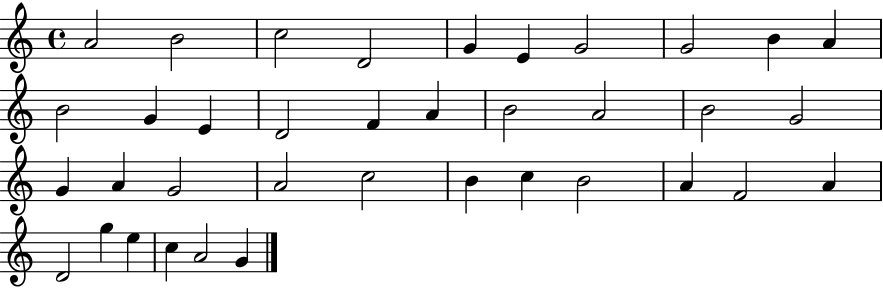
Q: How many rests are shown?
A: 0